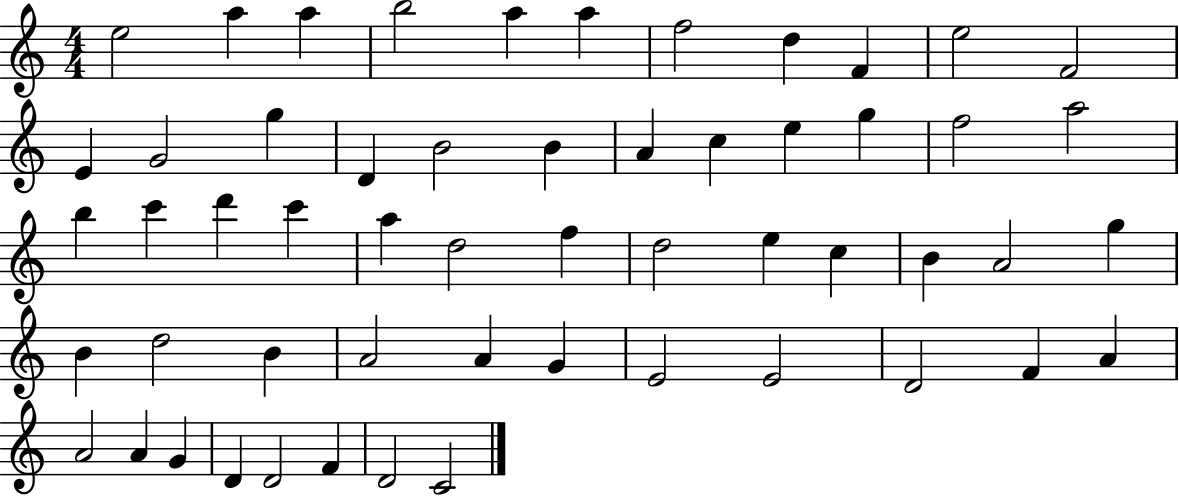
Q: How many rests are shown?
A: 0